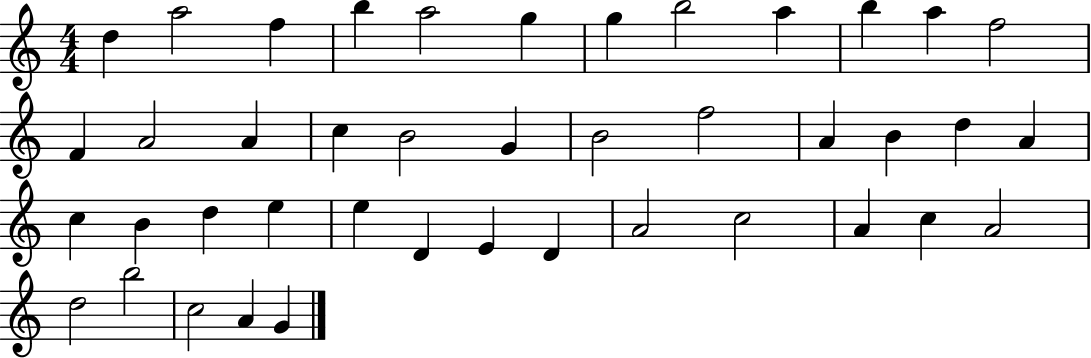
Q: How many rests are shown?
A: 0